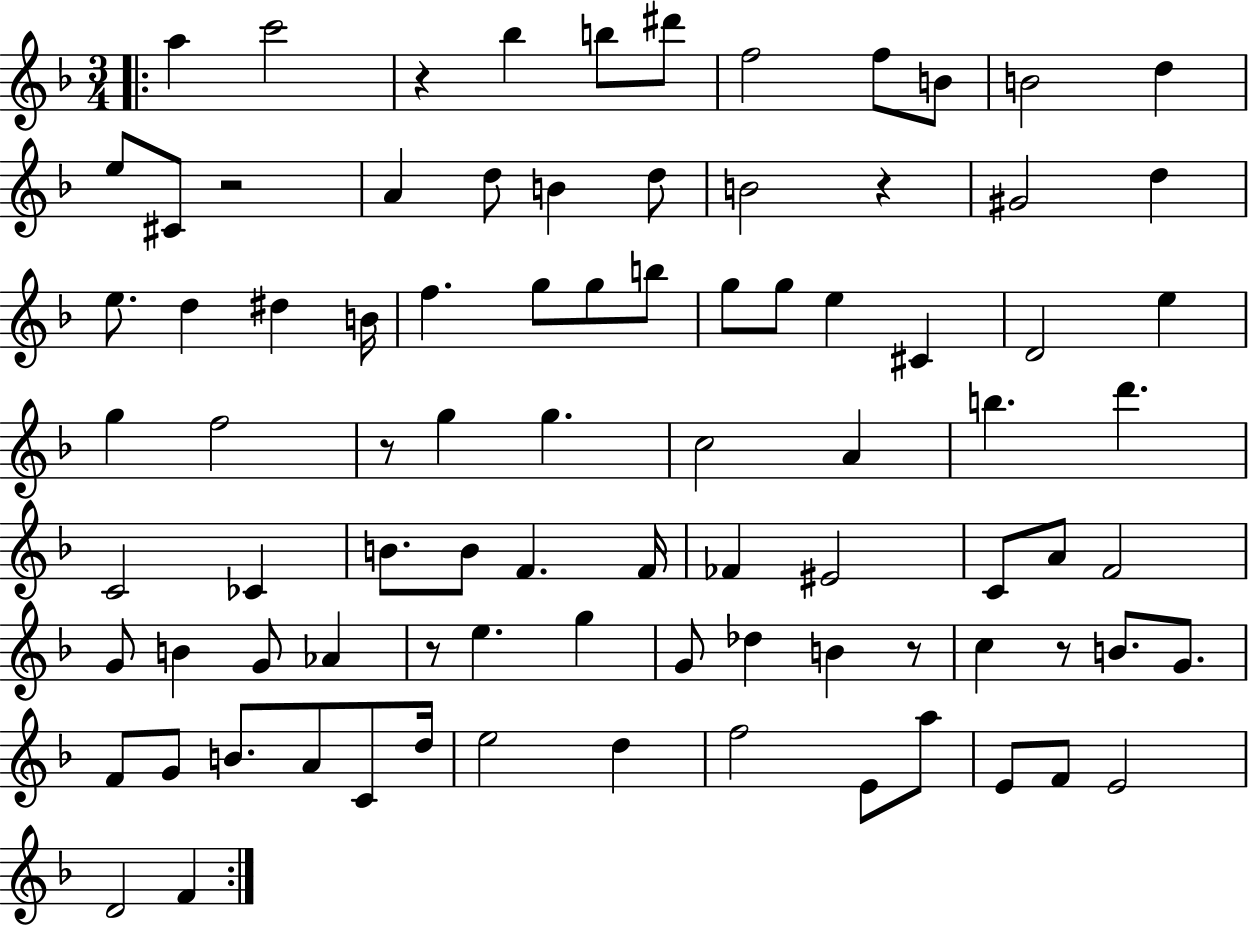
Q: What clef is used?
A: treble